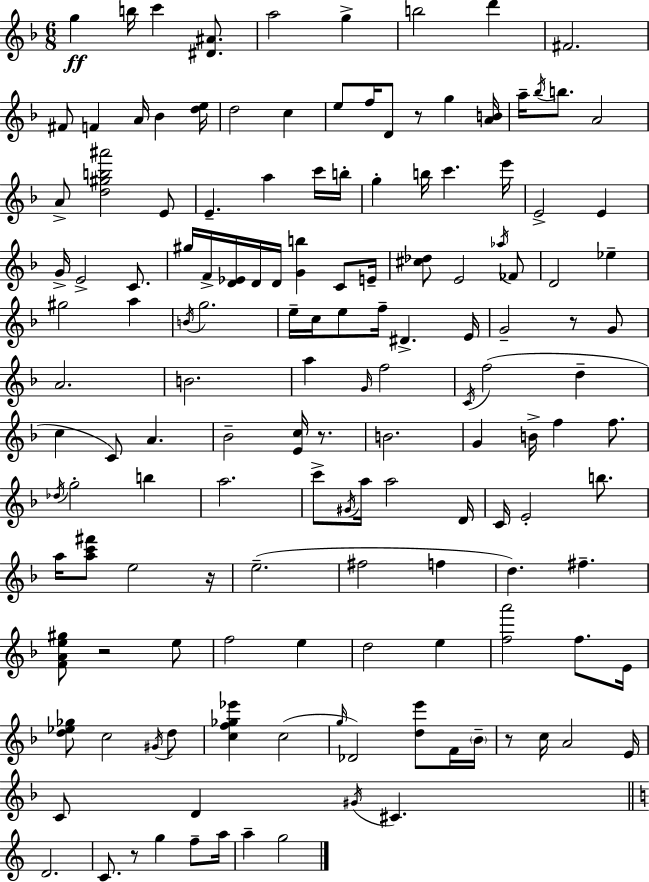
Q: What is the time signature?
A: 6/8